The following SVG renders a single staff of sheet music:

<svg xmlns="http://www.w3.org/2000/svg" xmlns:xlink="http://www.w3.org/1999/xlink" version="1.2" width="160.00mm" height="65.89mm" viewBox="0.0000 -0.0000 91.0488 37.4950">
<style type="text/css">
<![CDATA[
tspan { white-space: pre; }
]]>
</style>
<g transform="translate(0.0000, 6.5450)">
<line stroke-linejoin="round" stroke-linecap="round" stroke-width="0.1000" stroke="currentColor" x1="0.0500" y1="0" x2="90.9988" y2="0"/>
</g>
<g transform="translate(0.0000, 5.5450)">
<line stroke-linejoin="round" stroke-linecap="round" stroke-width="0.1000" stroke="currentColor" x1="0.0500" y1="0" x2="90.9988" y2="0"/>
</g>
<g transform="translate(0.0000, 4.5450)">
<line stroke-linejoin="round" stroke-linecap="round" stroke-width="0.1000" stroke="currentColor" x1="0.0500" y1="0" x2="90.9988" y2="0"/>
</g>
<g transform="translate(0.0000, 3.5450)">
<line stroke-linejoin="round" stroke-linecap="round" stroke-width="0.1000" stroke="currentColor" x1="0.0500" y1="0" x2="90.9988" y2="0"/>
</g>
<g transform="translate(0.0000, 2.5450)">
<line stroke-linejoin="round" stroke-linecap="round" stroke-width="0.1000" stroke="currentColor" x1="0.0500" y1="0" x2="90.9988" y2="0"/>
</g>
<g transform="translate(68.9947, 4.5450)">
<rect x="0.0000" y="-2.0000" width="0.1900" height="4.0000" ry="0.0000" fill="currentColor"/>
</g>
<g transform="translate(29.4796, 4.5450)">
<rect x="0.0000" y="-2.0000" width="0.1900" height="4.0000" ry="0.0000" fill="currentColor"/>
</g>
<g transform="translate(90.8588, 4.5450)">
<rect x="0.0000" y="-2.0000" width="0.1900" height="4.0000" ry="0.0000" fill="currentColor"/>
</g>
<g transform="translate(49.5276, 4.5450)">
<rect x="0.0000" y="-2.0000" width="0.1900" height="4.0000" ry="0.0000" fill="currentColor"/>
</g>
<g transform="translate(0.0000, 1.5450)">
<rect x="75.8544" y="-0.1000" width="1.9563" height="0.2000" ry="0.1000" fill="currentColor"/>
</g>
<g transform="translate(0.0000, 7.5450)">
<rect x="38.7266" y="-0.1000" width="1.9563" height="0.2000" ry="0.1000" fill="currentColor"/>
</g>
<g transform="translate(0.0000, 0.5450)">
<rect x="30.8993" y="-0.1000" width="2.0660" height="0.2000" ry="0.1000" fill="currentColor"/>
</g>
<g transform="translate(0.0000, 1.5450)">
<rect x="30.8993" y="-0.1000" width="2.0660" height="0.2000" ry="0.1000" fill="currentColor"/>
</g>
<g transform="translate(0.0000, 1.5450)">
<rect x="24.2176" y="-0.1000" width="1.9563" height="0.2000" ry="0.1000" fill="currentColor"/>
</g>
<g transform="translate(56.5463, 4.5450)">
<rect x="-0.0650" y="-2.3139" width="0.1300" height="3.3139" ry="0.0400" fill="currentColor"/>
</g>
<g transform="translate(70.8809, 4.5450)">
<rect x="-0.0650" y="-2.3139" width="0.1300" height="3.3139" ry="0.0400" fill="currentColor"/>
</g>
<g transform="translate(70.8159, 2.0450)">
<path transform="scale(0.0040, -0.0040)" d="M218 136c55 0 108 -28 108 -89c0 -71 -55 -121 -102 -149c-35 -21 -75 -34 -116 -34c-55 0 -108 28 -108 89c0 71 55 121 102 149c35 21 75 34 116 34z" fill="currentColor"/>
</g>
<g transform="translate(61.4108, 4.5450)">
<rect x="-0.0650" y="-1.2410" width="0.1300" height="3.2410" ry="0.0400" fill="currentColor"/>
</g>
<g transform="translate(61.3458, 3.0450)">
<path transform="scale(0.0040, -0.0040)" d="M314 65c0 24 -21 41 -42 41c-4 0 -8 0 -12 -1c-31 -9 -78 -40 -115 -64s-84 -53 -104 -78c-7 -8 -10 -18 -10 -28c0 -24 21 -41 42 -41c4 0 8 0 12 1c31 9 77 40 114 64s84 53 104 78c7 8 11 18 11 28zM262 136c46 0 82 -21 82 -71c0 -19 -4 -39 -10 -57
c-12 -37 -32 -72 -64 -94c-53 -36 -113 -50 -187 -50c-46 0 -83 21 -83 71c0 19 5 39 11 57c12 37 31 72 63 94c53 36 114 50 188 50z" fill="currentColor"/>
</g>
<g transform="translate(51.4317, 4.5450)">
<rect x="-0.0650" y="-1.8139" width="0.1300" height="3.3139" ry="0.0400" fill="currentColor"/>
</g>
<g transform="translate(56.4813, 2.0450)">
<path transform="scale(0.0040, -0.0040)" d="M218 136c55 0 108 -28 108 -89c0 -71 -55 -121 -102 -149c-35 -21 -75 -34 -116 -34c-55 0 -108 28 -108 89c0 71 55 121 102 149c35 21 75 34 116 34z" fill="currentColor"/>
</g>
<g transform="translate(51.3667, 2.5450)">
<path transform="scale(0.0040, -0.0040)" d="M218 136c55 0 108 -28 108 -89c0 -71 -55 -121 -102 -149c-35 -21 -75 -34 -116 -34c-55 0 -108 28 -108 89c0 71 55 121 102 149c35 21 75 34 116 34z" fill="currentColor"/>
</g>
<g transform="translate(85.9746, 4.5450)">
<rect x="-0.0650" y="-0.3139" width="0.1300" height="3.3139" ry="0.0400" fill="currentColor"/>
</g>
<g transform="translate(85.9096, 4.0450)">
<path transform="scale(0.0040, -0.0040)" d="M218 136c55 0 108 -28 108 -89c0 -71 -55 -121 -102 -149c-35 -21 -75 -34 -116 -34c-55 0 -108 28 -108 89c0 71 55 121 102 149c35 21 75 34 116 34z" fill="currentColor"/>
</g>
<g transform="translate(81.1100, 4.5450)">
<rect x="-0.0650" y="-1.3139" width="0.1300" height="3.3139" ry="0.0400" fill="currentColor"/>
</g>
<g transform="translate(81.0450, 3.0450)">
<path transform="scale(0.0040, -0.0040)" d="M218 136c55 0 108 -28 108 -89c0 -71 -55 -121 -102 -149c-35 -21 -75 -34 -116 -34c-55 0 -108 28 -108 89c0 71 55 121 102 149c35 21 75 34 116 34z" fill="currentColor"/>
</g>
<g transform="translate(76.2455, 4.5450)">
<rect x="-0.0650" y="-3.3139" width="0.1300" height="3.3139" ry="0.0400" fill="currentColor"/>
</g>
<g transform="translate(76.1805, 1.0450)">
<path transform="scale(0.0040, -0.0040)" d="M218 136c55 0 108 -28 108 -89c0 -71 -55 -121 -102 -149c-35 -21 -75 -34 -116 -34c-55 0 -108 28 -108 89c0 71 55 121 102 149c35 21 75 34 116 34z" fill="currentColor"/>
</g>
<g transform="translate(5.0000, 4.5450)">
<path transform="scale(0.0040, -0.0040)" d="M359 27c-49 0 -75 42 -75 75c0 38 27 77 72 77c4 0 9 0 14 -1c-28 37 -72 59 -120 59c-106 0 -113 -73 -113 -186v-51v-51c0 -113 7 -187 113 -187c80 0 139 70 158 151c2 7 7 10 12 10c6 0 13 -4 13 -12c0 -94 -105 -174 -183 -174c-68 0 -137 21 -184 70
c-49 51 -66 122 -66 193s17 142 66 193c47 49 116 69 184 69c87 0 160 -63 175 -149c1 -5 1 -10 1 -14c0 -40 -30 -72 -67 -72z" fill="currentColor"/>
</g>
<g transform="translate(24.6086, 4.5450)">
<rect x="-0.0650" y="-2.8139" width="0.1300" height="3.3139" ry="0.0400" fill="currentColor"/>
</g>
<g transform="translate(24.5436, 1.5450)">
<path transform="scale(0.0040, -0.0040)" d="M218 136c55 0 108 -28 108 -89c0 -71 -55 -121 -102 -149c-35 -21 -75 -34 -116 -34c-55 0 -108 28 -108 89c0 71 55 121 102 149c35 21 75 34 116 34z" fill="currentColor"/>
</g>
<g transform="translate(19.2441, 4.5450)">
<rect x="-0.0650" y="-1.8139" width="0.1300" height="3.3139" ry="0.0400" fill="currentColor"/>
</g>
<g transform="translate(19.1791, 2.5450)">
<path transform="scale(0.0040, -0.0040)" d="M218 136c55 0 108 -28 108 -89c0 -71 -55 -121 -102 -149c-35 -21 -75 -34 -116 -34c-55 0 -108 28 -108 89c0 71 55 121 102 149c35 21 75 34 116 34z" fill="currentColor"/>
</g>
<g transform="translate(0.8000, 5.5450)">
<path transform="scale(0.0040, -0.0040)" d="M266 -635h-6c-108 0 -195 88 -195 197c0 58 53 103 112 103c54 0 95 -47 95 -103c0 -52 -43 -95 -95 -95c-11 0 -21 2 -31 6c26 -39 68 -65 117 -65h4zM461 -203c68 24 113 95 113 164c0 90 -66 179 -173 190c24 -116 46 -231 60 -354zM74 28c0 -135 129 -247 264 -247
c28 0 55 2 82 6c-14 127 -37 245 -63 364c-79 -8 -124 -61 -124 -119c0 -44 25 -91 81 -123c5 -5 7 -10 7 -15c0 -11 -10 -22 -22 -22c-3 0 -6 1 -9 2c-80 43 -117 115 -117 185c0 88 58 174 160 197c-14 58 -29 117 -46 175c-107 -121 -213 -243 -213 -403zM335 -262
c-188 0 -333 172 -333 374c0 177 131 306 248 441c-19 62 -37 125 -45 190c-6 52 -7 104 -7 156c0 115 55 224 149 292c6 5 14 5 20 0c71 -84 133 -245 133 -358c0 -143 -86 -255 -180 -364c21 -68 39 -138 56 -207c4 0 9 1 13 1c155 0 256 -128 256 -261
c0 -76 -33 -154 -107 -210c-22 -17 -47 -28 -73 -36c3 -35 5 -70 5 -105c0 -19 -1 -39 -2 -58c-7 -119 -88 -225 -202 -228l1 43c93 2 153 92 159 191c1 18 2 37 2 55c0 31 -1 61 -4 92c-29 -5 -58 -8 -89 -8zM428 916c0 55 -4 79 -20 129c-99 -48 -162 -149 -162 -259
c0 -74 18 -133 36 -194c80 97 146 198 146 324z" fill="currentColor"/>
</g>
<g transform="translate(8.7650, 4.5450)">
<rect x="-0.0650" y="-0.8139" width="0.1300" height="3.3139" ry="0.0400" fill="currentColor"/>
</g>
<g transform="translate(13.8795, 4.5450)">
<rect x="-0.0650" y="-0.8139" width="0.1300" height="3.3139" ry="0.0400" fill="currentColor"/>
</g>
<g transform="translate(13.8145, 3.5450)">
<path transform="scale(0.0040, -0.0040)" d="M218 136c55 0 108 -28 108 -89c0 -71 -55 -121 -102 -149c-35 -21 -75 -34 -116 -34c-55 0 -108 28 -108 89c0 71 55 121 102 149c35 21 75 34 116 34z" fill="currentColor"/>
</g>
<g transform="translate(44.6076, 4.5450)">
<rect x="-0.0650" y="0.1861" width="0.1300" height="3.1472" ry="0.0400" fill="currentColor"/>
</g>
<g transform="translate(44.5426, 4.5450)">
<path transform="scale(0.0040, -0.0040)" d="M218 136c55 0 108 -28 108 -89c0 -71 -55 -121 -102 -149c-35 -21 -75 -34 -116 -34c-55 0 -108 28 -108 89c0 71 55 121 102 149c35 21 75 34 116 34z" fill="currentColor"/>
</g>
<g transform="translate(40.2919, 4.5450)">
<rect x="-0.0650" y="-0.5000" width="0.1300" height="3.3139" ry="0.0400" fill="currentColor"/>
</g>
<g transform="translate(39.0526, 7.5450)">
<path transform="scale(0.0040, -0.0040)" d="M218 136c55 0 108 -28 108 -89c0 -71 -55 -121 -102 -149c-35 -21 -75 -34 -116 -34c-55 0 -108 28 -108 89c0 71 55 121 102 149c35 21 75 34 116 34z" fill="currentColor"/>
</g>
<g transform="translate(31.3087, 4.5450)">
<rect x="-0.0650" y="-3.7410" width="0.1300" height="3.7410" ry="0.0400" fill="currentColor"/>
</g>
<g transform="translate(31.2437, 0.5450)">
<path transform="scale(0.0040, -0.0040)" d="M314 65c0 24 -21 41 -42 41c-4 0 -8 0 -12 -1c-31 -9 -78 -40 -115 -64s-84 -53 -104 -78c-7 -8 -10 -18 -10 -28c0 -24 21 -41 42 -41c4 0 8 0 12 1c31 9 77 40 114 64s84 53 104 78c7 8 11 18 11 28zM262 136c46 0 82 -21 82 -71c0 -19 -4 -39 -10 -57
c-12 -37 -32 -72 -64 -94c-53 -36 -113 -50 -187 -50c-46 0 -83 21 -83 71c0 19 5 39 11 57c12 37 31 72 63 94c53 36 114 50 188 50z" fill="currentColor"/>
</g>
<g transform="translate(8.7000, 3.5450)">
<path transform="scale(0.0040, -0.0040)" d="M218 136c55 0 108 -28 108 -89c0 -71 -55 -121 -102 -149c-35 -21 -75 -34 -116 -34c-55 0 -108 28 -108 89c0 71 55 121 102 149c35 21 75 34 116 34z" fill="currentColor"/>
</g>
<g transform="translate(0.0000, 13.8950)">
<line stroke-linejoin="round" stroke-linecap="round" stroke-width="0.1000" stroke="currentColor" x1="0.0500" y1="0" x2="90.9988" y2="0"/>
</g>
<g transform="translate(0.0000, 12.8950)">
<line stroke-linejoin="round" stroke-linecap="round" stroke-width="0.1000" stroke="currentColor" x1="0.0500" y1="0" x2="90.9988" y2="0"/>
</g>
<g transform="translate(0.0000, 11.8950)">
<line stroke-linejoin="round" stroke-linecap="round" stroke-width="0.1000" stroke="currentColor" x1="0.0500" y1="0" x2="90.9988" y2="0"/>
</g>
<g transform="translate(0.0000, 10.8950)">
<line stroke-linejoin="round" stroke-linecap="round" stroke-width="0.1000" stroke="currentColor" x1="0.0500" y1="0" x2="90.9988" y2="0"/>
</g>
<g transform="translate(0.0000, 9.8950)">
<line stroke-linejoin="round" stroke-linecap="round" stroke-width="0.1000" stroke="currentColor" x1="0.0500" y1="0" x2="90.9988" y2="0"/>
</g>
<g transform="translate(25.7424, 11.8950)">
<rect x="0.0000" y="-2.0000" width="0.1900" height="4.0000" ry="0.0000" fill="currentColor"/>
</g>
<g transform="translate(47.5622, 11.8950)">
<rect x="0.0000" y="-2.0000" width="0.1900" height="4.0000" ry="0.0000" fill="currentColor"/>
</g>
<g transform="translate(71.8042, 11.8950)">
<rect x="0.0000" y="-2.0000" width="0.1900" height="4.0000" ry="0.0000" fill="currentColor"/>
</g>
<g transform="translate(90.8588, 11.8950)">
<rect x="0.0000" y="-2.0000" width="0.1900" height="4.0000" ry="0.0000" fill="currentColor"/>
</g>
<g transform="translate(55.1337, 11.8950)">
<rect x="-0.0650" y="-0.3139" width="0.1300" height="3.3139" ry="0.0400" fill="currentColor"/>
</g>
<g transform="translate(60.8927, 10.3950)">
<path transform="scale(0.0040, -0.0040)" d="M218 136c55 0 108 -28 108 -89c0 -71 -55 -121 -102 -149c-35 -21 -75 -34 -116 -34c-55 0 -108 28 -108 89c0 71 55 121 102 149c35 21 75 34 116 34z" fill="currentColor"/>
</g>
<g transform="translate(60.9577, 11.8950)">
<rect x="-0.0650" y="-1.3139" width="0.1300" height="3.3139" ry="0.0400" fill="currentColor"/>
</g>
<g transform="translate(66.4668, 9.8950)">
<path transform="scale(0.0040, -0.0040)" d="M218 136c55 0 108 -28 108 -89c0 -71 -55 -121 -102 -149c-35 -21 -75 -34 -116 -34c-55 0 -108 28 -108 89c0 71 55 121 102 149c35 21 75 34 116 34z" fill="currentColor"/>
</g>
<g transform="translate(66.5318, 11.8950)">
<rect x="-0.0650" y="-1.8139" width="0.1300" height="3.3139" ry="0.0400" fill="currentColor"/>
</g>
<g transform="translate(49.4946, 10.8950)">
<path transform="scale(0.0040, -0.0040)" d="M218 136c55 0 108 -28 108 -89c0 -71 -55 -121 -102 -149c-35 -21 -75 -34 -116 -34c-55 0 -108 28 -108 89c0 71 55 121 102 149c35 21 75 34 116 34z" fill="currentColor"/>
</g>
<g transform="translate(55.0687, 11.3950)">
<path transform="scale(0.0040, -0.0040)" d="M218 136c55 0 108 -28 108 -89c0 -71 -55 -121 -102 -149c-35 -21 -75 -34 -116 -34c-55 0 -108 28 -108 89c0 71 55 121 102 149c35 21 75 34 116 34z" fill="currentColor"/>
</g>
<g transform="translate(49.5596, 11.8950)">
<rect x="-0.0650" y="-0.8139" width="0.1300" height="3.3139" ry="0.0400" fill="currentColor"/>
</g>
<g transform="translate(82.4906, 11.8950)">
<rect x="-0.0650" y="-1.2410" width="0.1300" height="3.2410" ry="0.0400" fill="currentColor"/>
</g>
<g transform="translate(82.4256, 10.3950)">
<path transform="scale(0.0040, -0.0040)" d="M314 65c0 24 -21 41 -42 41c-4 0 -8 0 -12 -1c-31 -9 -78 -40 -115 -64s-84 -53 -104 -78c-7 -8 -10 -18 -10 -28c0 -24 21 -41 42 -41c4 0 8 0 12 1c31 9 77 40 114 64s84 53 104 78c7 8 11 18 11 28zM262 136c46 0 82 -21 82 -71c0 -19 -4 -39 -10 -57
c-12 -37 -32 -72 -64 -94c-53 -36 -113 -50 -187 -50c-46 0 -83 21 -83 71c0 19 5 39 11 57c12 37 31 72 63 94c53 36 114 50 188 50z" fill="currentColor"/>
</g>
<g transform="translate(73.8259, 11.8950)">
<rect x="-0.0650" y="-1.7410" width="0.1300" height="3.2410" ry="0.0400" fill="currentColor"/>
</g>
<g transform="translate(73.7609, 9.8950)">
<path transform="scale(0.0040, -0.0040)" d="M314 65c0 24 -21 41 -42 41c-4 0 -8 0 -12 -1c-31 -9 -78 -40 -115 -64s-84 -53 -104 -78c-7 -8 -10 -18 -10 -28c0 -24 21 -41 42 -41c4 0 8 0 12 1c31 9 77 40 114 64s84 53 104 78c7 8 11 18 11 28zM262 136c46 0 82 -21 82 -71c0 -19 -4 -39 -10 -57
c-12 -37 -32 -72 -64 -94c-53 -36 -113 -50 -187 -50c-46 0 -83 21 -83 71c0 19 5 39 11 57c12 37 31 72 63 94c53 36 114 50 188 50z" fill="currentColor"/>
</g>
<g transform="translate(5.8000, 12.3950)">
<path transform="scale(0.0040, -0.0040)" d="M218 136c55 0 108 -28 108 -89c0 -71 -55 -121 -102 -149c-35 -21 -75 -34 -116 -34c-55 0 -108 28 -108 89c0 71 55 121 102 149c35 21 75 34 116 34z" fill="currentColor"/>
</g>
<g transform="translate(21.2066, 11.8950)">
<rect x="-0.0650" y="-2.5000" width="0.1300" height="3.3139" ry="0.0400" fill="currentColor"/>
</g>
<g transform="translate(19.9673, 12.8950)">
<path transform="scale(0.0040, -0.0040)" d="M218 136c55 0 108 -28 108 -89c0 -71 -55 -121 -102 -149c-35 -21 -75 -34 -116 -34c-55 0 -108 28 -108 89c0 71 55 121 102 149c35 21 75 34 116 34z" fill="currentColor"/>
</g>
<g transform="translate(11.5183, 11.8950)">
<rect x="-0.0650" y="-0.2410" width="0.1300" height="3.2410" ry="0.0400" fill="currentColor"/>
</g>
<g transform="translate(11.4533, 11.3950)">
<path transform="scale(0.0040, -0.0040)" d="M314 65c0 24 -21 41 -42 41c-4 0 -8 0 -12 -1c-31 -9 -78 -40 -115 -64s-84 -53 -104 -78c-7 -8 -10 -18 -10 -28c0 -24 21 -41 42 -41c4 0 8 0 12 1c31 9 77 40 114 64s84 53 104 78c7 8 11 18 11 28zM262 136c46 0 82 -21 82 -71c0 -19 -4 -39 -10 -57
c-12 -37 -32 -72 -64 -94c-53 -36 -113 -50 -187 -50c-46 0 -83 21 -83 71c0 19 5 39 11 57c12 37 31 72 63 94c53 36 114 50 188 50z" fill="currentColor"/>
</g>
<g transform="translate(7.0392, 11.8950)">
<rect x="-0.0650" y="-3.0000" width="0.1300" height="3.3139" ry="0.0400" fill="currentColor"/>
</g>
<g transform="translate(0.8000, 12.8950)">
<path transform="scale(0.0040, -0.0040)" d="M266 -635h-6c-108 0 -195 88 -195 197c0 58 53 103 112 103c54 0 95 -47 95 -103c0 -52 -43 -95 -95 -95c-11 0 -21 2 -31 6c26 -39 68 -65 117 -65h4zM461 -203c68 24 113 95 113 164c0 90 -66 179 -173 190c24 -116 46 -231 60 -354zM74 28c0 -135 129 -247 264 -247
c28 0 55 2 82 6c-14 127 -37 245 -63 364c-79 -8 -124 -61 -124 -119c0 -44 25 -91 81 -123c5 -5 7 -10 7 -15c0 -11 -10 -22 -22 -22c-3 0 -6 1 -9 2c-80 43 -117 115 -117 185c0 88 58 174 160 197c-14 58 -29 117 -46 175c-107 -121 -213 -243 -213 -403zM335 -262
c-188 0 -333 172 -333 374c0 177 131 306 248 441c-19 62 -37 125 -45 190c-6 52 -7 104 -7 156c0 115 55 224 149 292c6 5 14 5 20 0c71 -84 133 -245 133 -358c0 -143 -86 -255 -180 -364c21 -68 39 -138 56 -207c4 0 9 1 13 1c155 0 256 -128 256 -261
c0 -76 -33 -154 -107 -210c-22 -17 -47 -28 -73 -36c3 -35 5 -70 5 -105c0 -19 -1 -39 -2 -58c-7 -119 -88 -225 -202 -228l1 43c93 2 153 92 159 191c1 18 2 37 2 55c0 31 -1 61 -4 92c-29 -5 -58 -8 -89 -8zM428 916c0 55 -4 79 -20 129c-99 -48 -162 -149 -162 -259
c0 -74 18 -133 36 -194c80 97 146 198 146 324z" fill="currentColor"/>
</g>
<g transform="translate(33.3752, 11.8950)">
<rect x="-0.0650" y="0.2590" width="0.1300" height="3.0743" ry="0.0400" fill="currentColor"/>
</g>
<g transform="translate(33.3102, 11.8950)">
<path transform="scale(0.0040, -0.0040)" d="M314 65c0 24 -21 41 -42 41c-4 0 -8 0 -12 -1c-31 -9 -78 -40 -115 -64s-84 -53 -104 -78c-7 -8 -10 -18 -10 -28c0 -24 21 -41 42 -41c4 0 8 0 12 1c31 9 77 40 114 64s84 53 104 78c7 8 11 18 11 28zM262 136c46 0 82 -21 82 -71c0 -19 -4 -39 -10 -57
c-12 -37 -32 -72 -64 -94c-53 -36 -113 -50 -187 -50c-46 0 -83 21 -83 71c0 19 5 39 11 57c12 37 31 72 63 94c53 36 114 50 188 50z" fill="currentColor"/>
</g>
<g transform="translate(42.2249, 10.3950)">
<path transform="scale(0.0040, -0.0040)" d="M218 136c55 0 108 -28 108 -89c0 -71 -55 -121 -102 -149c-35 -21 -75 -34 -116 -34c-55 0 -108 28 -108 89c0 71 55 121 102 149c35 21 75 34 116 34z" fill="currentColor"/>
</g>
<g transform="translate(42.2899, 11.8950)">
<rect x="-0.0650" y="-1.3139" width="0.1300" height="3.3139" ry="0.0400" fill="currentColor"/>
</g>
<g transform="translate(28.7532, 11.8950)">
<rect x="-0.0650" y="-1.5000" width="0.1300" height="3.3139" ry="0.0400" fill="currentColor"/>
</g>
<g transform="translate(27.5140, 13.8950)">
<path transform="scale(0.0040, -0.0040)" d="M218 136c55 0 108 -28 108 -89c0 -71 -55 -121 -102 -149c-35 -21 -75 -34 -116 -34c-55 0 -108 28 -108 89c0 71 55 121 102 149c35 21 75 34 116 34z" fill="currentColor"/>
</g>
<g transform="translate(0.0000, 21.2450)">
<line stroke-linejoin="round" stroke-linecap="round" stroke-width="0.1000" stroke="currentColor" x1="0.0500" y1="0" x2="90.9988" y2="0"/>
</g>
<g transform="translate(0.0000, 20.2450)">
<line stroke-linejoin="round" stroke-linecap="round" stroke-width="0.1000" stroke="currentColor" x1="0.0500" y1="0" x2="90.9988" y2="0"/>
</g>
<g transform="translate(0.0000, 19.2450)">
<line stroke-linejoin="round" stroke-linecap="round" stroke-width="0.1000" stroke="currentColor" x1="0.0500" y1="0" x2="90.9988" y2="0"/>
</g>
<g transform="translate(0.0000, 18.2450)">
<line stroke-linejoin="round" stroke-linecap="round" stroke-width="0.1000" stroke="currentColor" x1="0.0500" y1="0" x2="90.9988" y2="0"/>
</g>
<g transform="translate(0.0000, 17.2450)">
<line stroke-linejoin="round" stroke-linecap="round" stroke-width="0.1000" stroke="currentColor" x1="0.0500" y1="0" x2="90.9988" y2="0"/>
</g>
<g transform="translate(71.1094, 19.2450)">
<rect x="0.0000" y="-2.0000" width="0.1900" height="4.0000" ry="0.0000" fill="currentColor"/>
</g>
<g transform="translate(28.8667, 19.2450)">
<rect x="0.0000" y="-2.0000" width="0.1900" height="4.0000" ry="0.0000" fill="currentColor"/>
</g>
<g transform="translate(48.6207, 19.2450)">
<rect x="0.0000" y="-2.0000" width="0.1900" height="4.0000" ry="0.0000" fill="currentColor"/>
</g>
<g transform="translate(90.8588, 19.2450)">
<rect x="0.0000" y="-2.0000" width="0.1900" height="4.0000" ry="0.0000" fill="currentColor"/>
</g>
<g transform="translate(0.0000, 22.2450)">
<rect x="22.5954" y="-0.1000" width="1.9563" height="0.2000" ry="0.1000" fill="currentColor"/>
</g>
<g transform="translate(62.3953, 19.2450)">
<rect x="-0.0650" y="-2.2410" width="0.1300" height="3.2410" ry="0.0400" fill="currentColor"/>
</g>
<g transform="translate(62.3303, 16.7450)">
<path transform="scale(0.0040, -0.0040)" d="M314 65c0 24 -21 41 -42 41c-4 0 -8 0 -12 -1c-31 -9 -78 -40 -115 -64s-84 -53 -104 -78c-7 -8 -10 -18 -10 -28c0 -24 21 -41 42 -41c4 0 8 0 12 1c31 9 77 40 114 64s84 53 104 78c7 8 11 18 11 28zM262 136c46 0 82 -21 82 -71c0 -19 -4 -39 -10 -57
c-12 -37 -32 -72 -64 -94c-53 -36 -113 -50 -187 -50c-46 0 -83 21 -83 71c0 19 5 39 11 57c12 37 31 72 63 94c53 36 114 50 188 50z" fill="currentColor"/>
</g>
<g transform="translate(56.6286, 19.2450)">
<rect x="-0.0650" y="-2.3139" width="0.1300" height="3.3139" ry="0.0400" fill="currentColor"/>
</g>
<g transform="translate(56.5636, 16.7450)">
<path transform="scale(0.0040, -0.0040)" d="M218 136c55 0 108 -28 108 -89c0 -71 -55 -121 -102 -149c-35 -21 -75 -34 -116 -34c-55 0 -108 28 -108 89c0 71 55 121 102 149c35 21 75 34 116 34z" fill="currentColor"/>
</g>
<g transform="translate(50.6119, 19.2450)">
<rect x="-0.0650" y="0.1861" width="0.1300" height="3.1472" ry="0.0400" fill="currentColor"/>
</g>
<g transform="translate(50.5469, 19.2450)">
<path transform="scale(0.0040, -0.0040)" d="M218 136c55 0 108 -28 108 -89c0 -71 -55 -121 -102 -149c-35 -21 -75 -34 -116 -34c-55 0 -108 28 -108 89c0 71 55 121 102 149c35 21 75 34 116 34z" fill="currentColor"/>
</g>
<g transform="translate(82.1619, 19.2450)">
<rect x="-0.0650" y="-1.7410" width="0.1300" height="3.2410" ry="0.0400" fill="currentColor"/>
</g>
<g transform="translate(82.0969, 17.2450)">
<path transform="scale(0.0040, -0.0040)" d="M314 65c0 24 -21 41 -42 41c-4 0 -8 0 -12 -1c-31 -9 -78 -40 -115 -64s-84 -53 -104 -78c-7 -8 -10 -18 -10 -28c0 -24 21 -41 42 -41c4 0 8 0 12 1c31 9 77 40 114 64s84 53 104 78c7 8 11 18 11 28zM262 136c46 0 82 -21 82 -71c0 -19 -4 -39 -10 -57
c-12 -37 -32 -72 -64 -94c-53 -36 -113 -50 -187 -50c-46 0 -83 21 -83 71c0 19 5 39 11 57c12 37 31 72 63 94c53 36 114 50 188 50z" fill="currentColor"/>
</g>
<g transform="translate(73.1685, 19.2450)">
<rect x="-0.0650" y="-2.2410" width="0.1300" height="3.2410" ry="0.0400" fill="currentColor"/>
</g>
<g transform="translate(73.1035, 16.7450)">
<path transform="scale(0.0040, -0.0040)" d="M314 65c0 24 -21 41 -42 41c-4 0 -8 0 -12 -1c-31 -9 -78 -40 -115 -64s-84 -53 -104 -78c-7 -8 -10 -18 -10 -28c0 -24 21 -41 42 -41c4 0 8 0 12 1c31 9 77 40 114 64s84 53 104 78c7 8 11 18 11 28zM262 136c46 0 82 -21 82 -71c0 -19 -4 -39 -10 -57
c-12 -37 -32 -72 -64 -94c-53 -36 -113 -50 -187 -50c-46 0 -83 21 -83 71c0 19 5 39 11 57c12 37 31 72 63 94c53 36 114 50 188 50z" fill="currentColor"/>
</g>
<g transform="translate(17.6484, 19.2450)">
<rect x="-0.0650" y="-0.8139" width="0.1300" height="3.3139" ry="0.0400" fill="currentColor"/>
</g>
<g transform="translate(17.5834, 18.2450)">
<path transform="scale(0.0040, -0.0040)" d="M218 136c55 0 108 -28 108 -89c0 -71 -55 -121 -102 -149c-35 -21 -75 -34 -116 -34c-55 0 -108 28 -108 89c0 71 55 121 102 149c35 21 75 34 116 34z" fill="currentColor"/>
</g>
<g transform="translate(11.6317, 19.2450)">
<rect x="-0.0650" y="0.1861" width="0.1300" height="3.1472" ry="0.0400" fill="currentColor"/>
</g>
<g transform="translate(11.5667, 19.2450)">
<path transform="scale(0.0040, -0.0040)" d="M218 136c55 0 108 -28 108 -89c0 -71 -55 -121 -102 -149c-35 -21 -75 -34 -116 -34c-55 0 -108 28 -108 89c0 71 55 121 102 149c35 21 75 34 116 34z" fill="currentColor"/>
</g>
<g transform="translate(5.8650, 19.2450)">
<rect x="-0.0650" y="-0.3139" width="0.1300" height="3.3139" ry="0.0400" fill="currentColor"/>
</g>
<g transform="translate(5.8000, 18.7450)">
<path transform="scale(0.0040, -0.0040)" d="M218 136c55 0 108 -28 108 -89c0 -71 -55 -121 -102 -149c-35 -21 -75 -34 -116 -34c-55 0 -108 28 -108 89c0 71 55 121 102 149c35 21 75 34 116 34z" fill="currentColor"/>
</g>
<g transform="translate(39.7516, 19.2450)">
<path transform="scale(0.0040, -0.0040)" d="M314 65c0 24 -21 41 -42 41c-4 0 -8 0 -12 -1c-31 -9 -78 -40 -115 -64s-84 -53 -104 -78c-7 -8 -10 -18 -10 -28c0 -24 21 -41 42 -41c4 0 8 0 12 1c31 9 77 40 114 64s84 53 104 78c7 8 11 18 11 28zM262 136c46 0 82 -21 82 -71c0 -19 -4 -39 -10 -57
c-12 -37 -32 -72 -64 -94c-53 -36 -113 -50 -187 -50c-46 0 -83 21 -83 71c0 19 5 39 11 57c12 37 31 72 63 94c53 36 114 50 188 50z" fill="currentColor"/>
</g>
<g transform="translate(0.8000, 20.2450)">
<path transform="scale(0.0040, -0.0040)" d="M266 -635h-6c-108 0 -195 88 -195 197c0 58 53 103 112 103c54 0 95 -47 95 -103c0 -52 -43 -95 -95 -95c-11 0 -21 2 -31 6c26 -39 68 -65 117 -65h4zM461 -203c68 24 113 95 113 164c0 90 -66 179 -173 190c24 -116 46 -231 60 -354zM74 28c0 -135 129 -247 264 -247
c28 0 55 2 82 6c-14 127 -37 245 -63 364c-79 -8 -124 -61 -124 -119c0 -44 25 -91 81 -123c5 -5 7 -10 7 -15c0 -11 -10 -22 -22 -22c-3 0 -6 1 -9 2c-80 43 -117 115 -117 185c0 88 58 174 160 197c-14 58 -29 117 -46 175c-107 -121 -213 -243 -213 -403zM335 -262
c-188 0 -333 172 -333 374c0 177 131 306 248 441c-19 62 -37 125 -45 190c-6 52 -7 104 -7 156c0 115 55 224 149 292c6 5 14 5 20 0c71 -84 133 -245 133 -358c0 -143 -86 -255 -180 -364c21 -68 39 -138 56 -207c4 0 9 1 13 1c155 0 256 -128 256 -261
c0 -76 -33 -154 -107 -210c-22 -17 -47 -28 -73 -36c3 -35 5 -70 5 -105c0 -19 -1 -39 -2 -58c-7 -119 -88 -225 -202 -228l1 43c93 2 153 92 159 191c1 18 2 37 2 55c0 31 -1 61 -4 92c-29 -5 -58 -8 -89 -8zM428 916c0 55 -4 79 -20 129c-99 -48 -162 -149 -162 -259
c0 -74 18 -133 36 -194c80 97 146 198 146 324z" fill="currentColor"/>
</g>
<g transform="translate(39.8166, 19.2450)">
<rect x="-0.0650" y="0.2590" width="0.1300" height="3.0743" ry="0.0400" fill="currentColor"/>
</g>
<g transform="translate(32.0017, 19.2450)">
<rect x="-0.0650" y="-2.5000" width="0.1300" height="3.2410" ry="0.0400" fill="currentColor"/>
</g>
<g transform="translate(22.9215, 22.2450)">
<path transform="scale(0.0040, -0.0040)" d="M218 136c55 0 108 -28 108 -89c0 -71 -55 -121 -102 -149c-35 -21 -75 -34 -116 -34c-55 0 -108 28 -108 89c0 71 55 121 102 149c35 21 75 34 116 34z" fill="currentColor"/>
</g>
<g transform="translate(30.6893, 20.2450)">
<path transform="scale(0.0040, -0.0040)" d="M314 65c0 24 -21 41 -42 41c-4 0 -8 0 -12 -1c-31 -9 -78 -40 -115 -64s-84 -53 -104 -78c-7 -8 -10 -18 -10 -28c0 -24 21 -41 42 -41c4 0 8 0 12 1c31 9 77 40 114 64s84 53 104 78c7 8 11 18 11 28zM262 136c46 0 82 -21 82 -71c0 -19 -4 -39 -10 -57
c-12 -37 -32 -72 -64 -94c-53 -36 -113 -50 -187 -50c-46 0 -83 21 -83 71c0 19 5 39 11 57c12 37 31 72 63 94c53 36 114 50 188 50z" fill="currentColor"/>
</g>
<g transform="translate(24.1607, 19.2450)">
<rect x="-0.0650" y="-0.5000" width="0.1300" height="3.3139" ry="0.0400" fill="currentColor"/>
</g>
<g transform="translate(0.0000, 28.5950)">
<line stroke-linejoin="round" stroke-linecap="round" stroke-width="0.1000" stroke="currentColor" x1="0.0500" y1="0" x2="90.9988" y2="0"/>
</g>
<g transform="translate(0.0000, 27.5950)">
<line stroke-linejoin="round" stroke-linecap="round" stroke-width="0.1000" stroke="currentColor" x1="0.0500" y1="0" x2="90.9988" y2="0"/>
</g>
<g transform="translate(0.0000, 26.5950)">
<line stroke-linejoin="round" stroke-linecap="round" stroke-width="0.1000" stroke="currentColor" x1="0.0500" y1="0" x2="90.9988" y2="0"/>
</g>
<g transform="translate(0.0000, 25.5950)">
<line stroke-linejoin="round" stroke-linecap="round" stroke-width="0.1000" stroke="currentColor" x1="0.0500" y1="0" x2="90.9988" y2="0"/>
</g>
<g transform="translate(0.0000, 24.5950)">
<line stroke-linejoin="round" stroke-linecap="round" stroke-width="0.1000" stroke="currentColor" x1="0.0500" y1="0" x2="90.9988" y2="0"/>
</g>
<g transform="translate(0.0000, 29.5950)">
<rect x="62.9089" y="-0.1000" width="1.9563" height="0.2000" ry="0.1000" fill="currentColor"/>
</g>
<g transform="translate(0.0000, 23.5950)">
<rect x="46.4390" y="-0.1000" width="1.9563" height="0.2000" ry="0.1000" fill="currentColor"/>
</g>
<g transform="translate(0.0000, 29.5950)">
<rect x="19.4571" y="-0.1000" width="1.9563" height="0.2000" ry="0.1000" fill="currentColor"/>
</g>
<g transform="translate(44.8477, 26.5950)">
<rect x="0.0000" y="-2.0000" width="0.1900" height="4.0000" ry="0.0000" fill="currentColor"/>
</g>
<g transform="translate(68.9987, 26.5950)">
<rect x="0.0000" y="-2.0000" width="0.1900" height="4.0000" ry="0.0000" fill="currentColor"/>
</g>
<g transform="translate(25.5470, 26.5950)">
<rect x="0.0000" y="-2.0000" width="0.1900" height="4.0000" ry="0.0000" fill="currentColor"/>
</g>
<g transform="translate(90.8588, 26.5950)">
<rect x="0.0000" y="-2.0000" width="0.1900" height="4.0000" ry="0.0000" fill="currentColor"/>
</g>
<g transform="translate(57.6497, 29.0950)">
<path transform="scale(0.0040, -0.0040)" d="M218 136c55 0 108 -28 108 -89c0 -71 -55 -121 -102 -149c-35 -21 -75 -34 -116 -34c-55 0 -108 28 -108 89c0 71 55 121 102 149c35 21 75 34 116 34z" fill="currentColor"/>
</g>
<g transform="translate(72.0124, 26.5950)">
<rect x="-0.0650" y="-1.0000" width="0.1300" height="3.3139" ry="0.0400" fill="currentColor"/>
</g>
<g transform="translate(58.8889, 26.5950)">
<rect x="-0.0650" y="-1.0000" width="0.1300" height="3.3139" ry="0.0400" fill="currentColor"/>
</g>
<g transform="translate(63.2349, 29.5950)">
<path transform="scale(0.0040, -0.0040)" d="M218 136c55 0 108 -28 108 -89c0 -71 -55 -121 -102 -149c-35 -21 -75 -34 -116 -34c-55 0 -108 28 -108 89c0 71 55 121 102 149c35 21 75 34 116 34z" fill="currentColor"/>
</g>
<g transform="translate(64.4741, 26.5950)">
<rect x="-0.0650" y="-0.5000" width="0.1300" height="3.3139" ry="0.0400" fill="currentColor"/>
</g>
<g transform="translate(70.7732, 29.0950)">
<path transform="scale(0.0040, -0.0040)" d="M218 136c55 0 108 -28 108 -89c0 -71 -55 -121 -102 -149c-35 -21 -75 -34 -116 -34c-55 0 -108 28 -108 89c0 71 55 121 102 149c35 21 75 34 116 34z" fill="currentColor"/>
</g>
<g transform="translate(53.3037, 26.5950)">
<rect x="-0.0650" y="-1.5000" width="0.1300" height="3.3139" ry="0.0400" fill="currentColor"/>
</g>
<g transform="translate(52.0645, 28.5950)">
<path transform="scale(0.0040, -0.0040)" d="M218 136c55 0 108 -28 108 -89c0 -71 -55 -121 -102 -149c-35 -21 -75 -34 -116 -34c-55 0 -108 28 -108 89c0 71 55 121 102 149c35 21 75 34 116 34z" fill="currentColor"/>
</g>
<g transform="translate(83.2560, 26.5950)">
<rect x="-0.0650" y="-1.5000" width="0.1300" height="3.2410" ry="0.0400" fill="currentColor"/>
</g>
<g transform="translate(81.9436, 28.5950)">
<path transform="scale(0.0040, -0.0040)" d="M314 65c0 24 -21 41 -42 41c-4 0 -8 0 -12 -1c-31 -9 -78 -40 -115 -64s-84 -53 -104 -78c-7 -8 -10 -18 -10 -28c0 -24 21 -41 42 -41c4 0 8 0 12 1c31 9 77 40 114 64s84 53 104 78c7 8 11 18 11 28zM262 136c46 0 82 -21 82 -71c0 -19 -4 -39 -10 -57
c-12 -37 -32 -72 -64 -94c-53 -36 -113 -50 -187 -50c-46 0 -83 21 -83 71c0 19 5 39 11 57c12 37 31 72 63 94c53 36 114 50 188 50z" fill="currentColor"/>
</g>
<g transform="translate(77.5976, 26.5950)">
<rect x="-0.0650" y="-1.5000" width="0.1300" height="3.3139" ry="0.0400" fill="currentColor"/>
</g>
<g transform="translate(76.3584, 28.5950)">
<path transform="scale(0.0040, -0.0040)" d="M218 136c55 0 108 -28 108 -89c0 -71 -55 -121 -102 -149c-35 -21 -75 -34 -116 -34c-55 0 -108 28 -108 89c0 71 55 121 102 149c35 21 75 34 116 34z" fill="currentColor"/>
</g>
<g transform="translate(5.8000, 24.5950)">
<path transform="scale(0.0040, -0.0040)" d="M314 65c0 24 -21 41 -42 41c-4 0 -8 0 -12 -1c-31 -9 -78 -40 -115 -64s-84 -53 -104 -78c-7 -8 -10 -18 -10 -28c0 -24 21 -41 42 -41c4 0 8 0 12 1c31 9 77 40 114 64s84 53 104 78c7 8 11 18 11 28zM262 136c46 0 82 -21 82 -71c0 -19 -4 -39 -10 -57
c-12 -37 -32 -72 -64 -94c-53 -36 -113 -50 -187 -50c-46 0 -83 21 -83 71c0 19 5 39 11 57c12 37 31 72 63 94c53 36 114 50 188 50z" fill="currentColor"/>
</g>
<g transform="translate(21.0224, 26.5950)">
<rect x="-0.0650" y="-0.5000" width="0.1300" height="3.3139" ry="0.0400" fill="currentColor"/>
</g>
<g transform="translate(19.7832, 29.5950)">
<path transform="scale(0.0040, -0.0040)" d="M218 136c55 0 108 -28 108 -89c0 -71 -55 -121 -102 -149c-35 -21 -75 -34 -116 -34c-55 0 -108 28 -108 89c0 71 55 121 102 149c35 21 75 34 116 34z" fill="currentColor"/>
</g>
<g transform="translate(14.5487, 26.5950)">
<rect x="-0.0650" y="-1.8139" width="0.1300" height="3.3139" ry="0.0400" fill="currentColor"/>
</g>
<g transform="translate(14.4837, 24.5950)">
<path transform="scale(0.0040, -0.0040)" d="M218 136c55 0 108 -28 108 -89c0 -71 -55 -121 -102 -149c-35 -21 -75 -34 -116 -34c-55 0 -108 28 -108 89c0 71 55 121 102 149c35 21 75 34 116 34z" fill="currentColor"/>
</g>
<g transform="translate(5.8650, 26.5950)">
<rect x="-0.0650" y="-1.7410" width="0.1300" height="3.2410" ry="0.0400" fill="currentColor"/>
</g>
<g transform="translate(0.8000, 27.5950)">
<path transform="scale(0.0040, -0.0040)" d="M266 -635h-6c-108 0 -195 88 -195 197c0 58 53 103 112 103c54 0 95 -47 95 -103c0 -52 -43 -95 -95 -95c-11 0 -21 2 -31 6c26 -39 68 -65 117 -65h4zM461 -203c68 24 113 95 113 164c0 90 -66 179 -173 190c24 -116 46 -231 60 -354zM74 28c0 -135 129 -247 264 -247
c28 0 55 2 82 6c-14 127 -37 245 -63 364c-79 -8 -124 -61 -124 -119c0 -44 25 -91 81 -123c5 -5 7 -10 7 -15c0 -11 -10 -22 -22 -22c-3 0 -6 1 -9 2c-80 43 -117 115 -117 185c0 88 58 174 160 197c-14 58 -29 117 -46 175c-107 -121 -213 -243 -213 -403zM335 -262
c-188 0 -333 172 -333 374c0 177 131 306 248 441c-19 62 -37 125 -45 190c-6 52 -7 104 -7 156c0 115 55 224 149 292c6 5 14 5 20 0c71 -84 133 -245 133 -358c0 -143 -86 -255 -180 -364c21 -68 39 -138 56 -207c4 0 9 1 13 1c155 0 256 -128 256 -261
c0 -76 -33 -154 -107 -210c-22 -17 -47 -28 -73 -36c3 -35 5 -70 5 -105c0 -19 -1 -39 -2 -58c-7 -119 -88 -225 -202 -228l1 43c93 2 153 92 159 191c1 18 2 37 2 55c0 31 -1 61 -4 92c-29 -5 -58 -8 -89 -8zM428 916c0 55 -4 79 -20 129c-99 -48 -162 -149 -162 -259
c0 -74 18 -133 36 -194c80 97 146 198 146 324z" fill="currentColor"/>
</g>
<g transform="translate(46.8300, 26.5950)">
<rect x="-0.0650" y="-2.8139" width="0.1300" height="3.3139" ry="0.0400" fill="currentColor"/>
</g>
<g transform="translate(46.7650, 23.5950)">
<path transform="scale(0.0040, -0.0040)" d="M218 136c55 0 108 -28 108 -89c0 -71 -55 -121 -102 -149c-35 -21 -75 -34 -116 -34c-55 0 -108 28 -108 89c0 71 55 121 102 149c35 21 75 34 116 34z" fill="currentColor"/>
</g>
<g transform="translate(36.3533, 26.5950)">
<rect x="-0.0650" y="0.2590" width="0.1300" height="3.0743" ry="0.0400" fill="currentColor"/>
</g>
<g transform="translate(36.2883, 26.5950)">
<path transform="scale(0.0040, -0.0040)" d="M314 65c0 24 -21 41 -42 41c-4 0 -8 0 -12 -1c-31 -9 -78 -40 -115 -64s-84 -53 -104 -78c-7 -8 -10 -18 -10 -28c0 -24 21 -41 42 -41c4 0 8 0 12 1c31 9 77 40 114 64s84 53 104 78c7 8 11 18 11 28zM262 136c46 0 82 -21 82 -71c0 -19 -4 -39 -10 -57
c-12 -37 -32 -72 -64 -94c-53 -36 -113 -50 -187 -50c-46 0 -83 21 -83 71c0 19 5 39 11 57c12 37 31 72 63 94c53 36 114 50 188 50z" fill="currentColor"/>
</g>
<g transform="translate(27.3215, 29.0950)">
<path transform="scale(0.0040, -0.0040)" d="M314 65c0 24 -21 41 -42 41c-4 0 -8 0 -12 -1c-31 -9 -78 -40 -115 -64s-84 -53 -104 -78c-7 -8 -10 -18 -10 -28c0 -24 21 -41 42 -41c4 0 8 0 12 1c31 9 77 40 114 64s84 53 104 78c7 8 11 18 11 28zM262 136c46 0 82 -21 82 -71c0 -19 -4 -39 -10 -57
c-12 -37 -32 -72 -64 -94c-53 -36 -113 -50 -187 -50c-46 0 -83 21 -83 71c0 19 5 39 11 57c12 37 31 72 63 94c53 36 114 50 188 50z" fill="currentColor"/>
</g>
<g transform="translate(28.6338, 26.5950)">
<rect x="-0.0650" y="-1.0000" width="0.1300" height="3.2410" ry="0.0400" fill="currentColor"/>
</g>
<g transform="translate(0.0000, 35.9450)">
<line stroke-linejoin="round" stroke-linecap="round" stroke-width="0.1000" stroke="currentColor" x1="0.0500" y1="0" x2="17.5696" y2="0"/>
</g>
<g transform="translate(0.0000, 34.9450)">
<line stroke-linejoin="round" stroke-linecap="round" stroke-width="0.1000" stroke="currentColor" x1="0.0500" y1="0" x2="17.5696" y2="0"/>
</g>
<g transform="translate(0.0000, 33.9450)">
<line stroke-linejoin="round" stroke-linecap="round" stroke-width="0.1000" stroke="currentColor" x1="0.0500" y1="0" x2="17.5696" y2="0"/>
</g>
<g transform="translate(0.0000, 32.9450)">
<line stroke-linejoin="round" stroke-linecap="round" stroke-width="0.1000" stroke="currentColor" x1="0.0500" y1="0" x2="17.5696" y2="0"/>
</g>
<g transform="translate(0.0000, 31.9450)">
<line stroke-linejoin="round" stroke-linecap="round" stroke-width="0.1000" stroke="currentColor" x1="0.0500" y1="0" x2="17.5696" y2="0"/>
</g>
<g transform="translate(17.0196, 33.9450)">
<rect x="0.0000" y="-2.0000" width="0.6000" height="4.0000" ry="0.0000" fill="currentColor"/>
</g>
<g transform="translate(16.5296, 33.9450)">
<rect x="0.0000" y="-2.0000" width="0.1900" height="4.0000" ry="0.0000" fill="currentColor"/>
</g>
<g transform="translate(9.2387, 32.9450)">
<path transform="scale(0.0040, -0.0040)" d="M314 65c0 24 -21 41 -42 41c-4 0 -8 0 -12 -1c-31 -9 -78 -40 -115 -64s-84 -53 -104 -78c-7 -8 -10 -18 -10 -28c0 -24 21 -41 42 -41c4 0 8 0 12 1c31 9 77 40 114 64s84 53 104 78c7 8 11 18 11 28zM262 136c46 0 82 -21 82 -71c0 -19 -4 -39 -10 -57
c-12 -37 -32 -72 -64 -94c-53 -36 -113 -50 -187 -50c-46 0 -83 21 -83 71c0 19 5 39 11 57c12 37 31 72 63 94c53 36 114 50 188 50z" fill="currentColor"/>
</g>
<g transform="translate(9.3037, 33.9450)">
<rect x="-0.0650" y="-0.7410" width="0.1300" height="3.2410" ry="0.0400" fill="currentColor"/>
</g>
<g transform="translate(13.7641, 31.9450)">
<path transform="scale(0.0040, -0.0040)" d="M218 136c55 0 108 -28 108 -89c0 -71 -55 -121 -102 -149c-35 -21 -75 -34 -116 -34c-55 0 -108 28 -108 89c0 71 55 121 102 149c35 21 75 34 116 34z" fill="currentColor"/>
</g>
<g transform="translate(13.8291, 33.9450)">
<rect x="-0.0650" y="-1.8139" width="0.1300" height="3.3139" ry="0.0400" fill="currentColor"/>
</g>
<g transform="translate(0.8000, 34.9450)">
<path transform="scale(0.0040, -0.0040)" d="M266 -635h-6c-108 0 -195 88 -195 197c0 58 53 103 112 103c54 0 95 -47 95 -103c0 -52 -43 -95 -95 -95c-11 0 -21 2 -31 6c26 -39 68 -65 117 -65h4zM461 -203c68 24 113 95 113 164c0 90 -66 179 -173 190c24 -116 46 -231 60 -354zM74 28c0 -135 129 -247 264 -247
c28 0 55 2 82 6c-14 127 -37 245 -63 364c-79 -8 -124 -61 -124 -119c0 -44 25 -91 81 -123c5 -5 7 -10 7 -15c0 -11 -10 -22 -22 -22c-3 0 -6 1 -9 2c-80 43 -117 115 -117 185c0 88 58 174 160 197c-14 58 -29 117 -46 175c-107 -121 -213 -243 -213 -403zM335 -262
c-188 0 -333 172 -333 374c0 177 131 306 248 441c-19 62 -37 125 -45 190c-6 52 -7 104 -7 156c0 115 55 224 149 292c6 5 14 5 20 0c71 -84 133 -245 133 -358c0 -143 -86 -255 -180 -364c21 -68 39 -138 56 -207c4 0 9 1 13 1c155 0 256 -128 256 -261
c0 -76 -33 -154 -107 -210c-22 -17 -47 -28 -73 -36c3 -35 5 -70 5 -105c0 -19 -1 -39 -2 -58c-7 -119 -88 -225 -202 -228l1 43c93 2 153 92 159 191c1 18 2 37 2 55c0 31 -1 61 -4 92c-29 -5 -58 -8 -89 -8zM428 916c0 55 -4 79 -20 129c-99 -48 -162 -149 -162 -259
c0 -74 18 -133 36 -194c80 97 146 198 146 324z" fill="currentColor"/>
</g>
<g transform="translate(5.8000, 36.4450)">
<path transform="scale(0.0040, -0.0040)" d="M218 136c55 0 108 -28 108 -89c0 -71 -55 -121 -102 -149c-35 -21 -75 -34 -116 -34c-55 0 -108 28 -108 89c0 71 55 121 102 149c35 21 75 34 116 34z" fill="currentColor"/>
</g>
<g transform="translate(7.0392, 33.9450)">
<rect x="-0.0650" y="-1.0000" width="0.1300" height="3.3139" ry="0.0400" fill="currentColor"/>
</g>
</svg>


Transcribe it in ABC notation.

X:1
T:
M:C
L:1/8
K:C
d2 d2 f2 a2 | c'4 C2 B2 | f2 g2 e4 | g2 b2 e2 c2 |
A2 c4 G2 | E2 B4 e2 | d2 c2 e2 f2 | f4 e4 |
c2 B2 d2 C2 | G4 B4 | B2 g2 g4 | g4 f4 |
f4 f2 C2 | D4 B4 | a2 E2 D2 C2 | D2 E2 E4 |
D2 d4 f2 |]